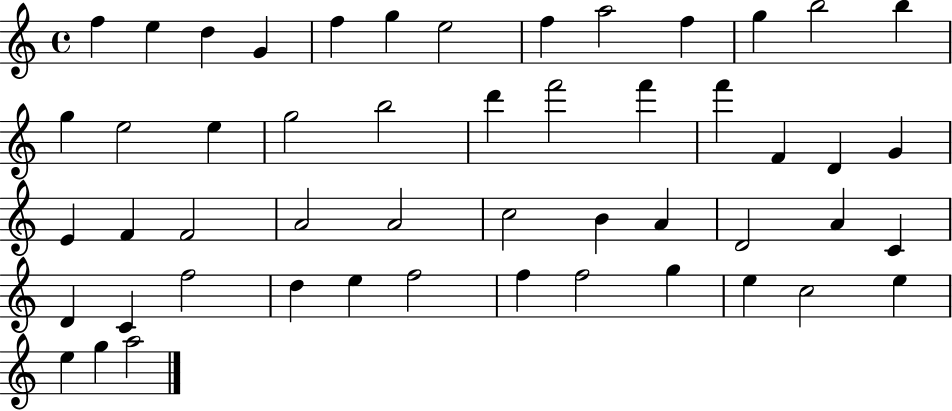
{
  \clef treble
  \time 4/4
  \defaultTimeSignature
  \key c \major
  f''4 e''4 d''4 g'4 | f''4 g''4 e''2 | f''4 a''2 f''4 | g''4 b''2 b''4 | \break g''4 e''2 e''4 | g''2 b''2 | d'''4 f'''2 f'''4 | f'''4 f'4 d'4 g'4 | \break e'4 f'4 f'2 | a'2 a'2 | c''2 b'4 a'4 | d'2 a'4 c'4 | \break d'4 c'4 f''2 | d''4 e''4 f''2 | f''4 f''2 g''4 | e''4 c''2 e''4 | \break e''4 g''4 a''2 | \bar "|."
}